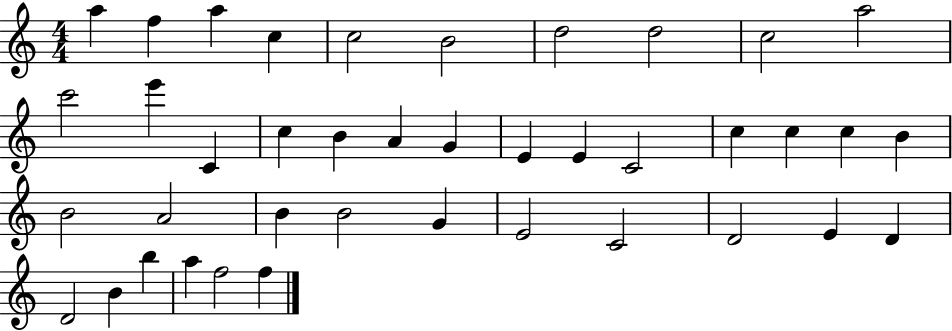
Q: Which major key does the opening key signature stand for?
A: C major